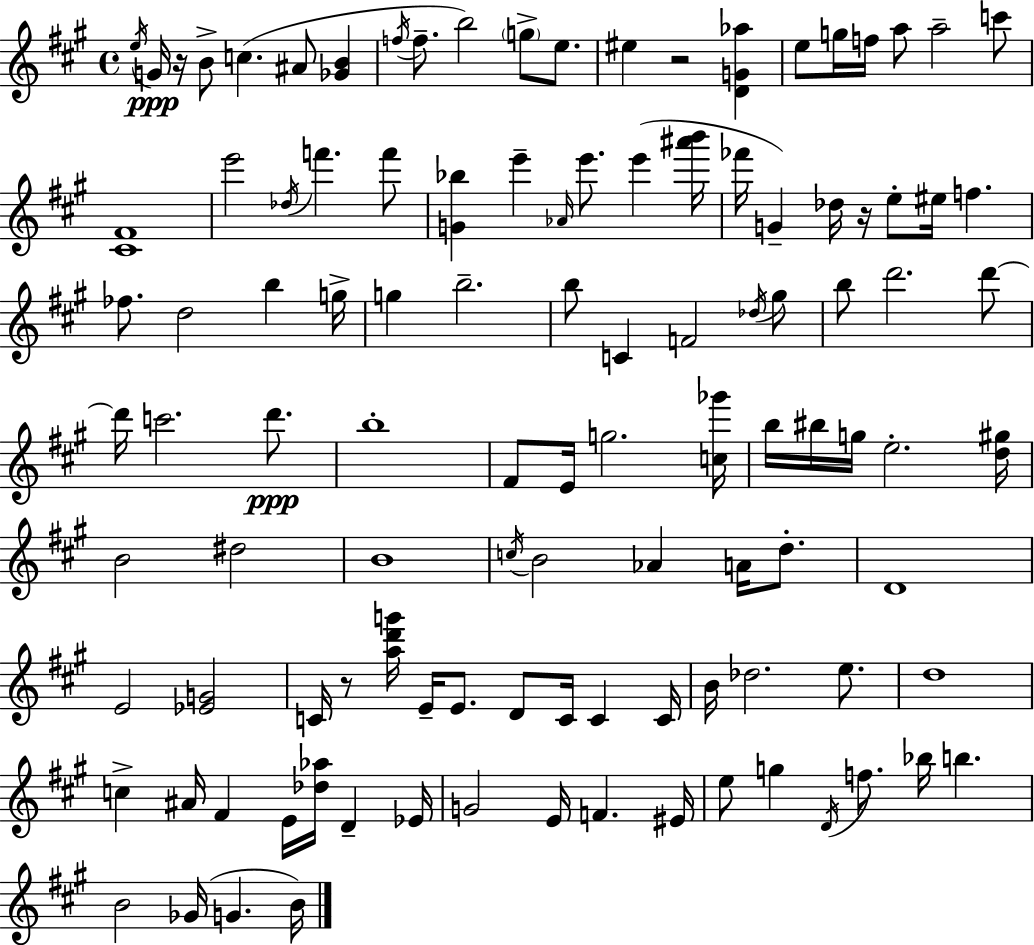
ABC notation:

X:1
T:
M:C
L:1/8
K:A
{/e/2} !ppp!=G/2 z/2 !accent!B (=c3 ^A [_GB]2 | {/=f/2} !tenuto!=f3/2 b4) !accent!=g e3/2 | ^e2 z4 [D=G_a]2 | e =g/2 =f/2 a !tenuto!a4 =c' |
[CF]8 | e'4 {/_d/2} =f'3 =f' | [=G_b]2 !tenuto!e'2 {_A/2} e'3/2 (e'2 [^a'=b']/2 | _f'/2 !tenuto!=G2) _d/2 z/2 .e ^e/2 =f3 |
_f3/2 d4 b2 !accent!=g/2 | =g2 !tenuto!b6 | b =C2 =F4 {/_d/2} g | b d'6 d'- |
d'/2 =c'6 !ppp!d'3/2 | .b8 | F E/2 =g6 [=c_g']/2 | b/2 ^b/2 =g/2 .e6 [d^g]/2 |
B4 ^d4 | B8 | {/=c/2} B4 _A2 =A/2 .d3/2 | D8 |
E4 [_E=G]4 | =C/2 z [ad'=g']/2 !tenuto!E/2 E3/2 D =C/2 =C2 =C/2 | B/2 _d6 e3/2 | d8 |
!accent!=c2 ^A/2 F2 E/2 [_d_a]/2 !tenuto!=D2 _E/2 | =G4 E/2 =F3 ^E/2 | e =g2 {/D/2} =f3/2 _b/2 =b3 | B4 (_G/2 =G3 B/2) |]